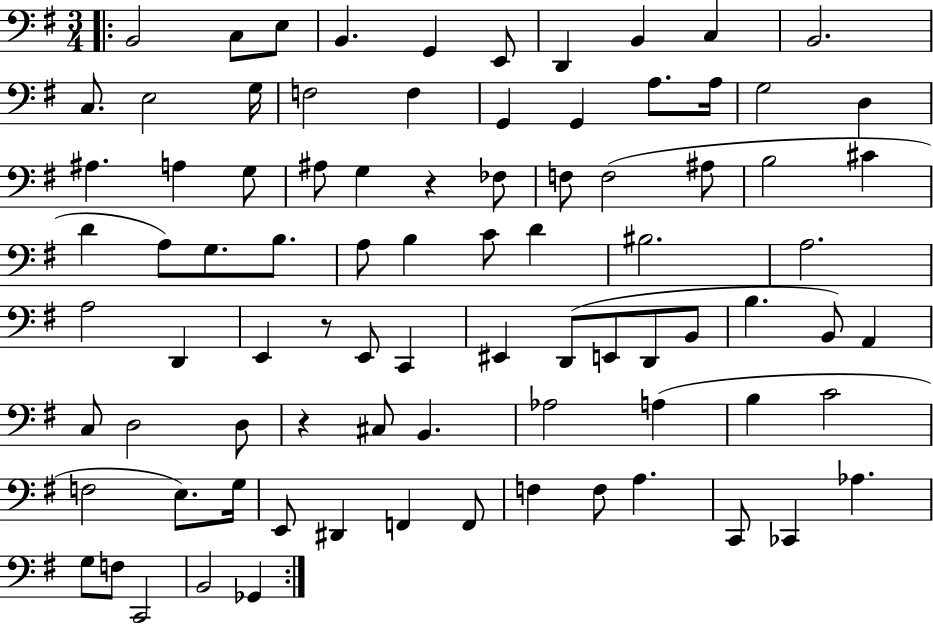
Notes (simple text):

B2/h C3/e E3/e B2/q. G2/q E2/e D2/q B2/q C3/q B2/h. C3/e. E3/h G3/s F3/h F3/q G2/q G2/q A3/e. A3/s G3/h D3/q A#3/q. A3/q G3/e A#3/e G3/q R/q Fb3/e F3/e F3/h A#3/e B3/h C#4/q D4/q A3/e G3/e. B3/e. A3/e B3/q C4/e D4/q B#3/h. A3/h. A3/h D2/q E2/q R/e E2/e C2/q E#2/q D2/e E2/e D2/e B2/e B3/q. B2/e A2/q C3/e D3/h D3/e R/q C#3/e B2/q. Ab3/h A3/q B3/q C4/h F3/h E3/e. G3/s E2/e D#2/q F2/q F2/e F3/q F3/e A3/q. C2/e Cb2/q Ab3/q. G3/e F3/e C2/h B2/h Gb2/q